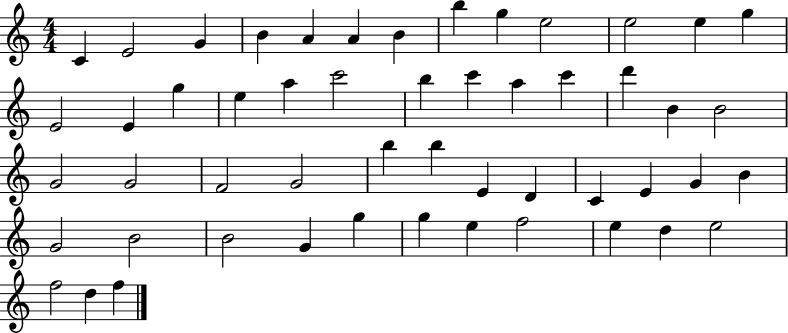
{
  \clef treble
  \numericTimeSignature
  \time 4/4
  \key c \major
  c'4 e'2 g'4 | b'4 a'4 a'4 b'4 | b''4 g''4 e''2 | e''2 e''4 g''4 | \break e'2 e'4 g''4 | e''4 a''4 c'''2 | b''4 c'''4 a''4 c'''4 | d'''4 b'4 b'2 | \break g'2 g'2 | f'2 g'2 | b''4 b''4 e'4 d'4 | c'4 e'4 g'4 b'4 | \break g'2 b'2 | b'2 g'4 g''4 | g''4 e''4 f''2 | e''4 d''4 e''2 | \break f''2 d''4 f''4 | \bar "|."
}